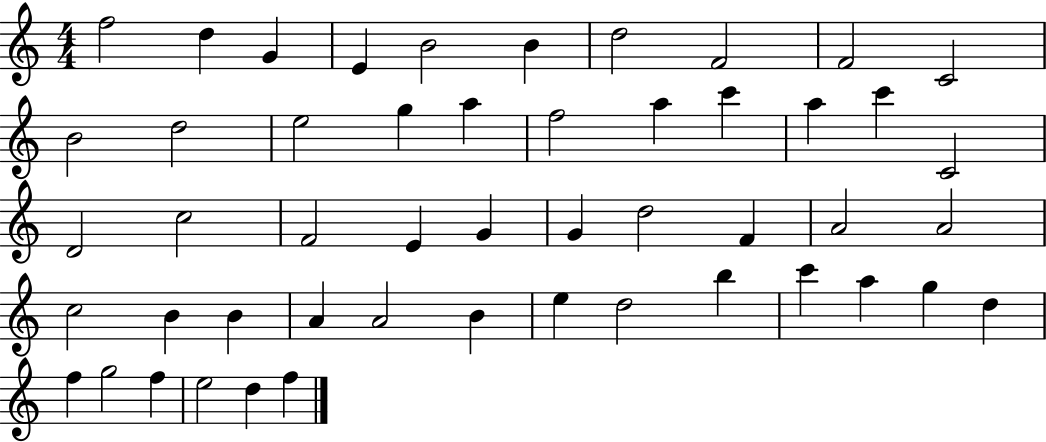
{
  \clef treble
  \numericTimeSignature
  \time 4/4
  \key c \major
  f''2 d''4 g'4 | e'4 b'2 b'4 | d''2 f'2 | f'2 c'2 | \break b'2 d''2 | e''2 g''4 a''4 | f''2 a''4 c'''4 | a''4 c'''4 c'2 | \break d'2 c''2 | f'2 e'4 g'4 | g'4 d''2 f'4 | a'2 a'2 | \break c''2 b'4 b'4 | a'4 a'2 b'4 | e''4 d''2 b''4 | c'''4 a''4 g''4 d''4 | \break f''4 g''2 f''4 | e''2 d''4 f''4 | \bar "|."
}